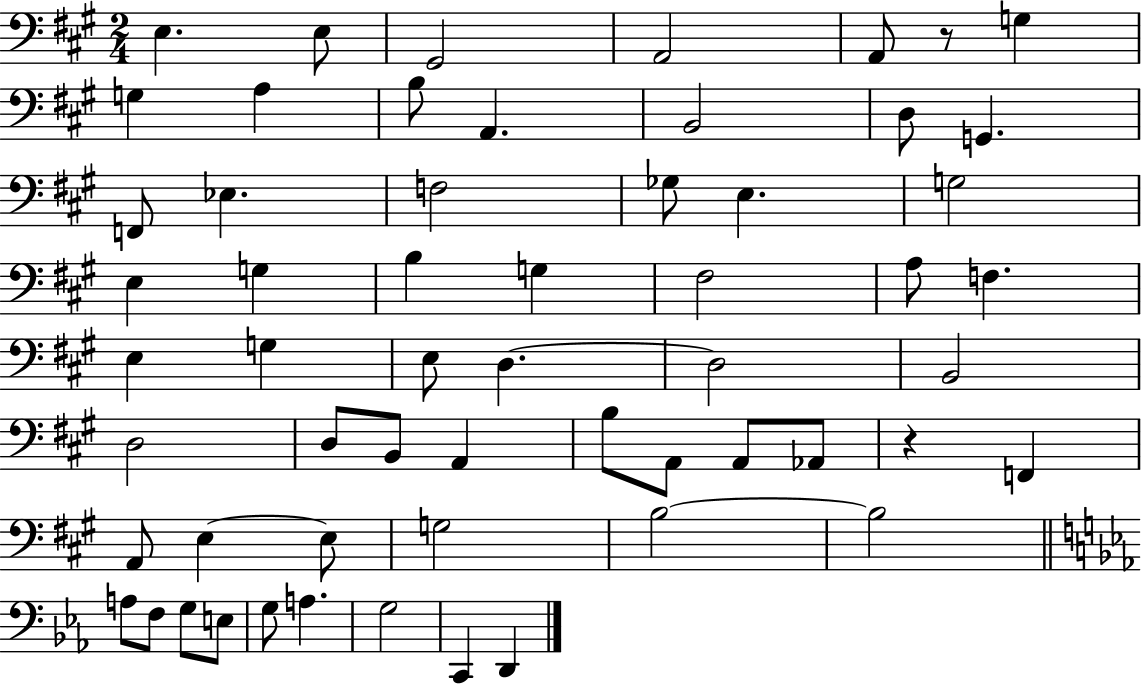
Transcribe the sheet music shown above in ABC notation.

X:1
T:
M:2/4
L:1/8
K:A clef=bass
E,3 E, | G,,4 | A,,4 | A,, z =G,2 |
=G,2 A,2 | B, A,,3 | B,,4 | D, =G,,3 |
=F,, _E,3 | =F,4 | _G, E,3 | =G,4 |
E,2 =G,2 | B,2 =G,2 | F,4 | A, =F,3 |
E,2 =G,2 | E, D,3- | D,4 | B,,4 |
D,4 | D, B,, A,,2 | B, A,, A,, _A,, | z2 =F,,2 |
A,, E,2- E, | =G,4 | B,4- | B,4 ||
K:Eb clef=bass
=A, F, G, =E, | G, =A,3 | G,4 | C,,2 D,,2 |]